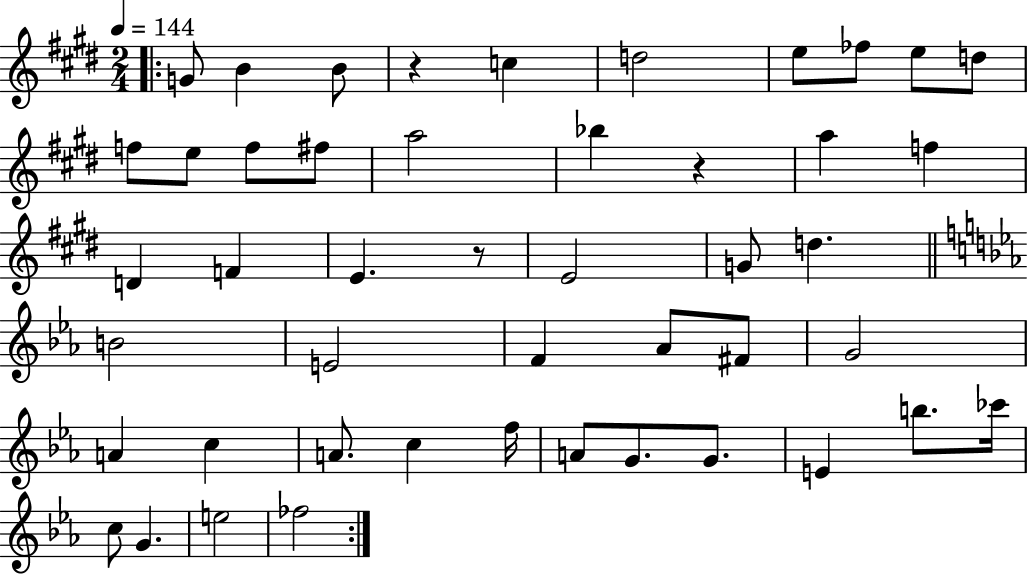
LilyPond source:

{
  \clef treble
  \numericTimeSignature
  \time 2/4
  \key e \major
  \tempo 4 = 144
  \repeat volta 2 { \bar ".|:" g'8 b'4 b'8 | r4 c''4 | d''2 | e''8 fes''8 e''8 d''8 | \break f''8 e''8 f''8 fis''8 | a''2 | bes''4 r4 | a''4 f''4 | \break d'4 f'4 | e'4. r8 | e'2 | g'8 d''4. | \break \bar "||" \break \key ees \major b'2 | e'2 | f'4 aes'8 fis'8 | g'2 | \break a'4 c''4 | a'8. c''4 f''16 | a'8 g'8. g'8. | e'4 b''8. ces'''16 | \break c''8 g'4. | e''2 | fes''2 | }
}